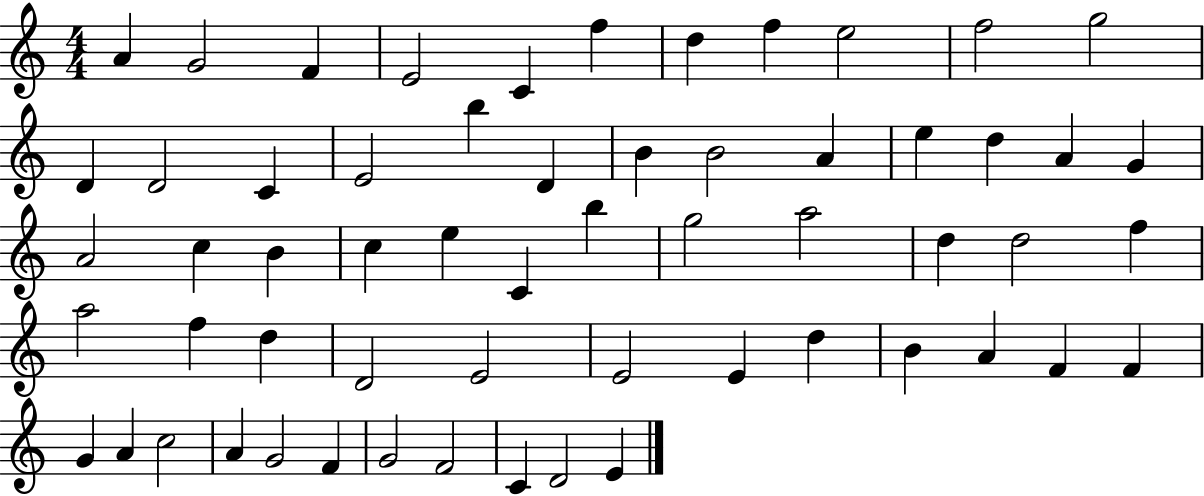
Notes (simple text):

A4/q G4/h F4/q E4/h C4/q F5/q D5/q F5/q E5/h F5/h G5/h D4/q D4/h C4/q E4/h B5/q D4/q B4/q B4/h A4/q E5/q D5/q A4/q G4/q A4/h C5/q B4/q C5/q E5/q C4/q B5/q G5/h A5/h D5/q D5/h F5/q A5/h F5/q D5/q D4/h E4/h E4/h E4/q D5/q B4/q A4/q F4/q F4/q G4/q A4/q C5/h A4/q G4/h F4/q G4/h F4/h C4/q D4/h E4/q